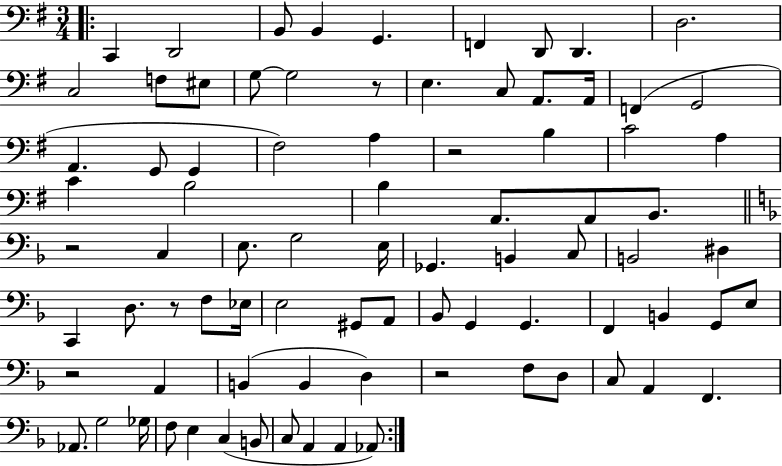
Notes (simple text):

C2/q D2/h B2/e B2/q G2/q. F2/q D2/e D2/q. D3/h. C3/h F3/e E#3/e G3/e G3/h R/e E3/q. C3/e A2/e. A2/s F2/q G2/h A2/q. G2/e G2/q F#3/h A3/q R/h B3/q C4/h A3/q C4/q B3/h B3/q A2/e. A2/e B2/e. R/h C3/q E3/e. G3/h E3/s Gb2/q. B2/q C3/e B2/h D#3/q C2/q D3/e. R/e F3/e Eb3/s E3/h G#2/e A2/e Bb2/e G2/q G2/q. F2/q B2/q G2/e E3/e R/h A2/q B2/q B2/q D3/q R/h F3/e D3/e C3/e A2/q F2/q. Ab2/e. G3/h Gb3/s F3/e E3/q C3/q B2/e C3/e A2/q A2/q Ab2/e